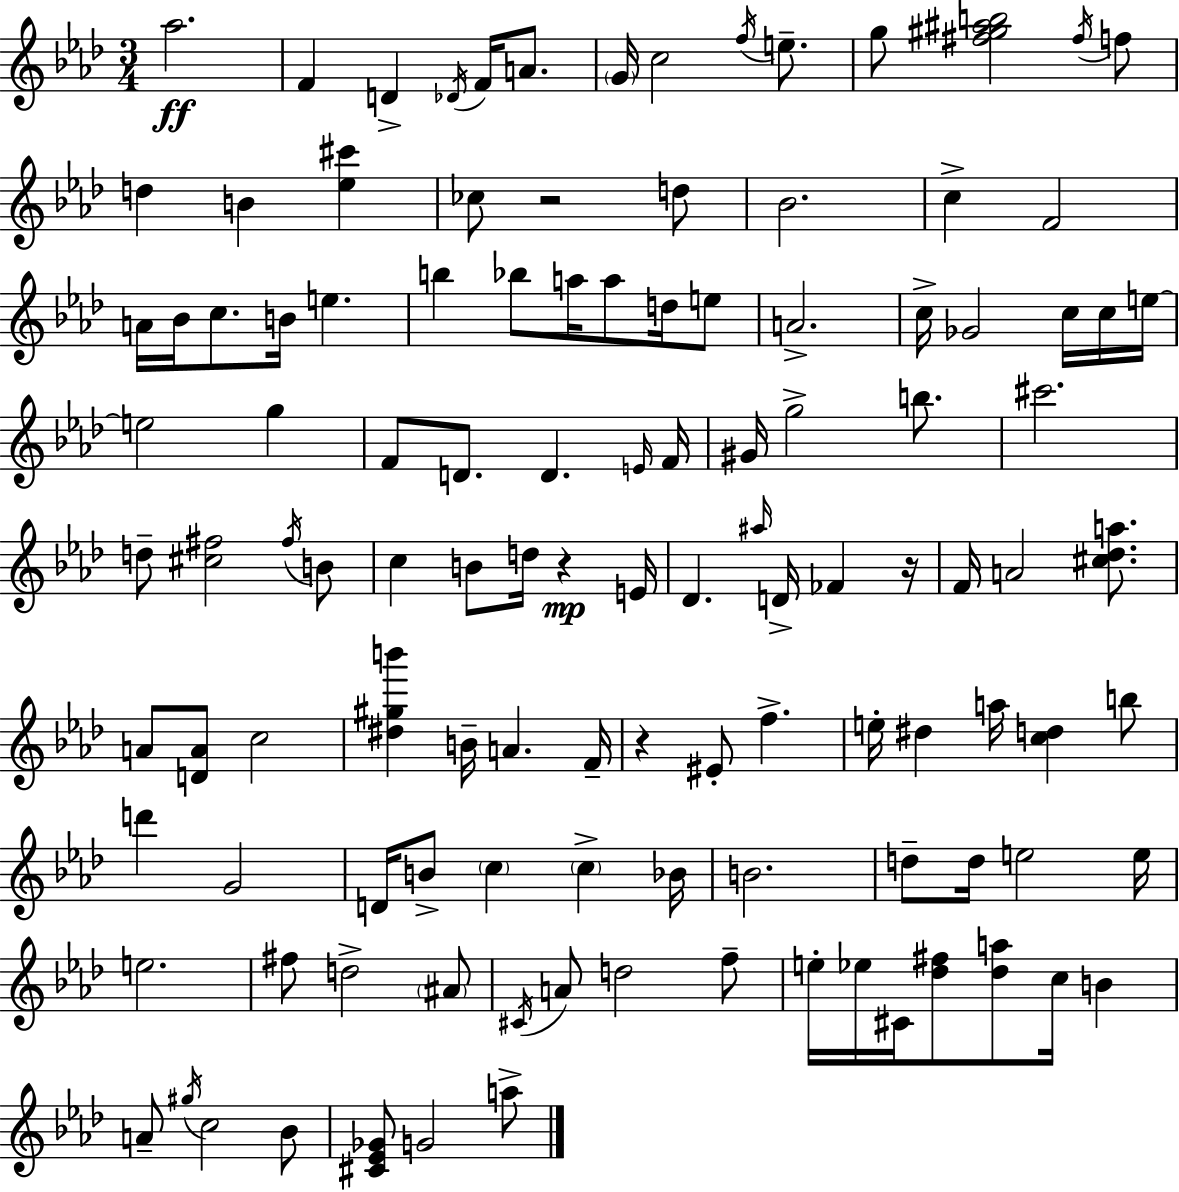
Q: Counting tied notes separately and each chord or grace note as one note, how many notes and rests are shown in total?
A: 117